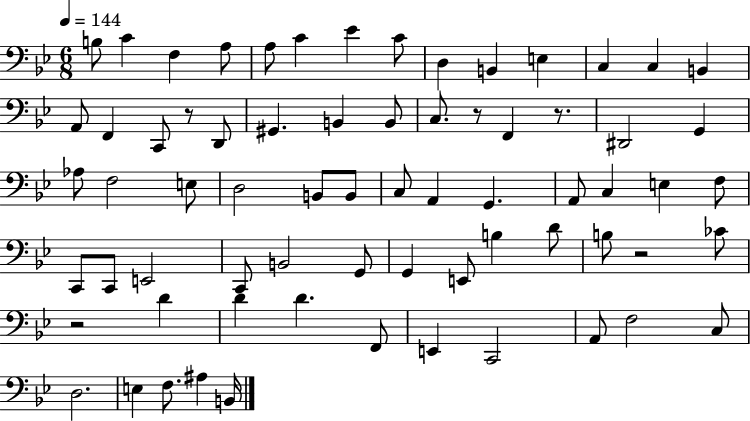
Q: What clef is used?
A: bass